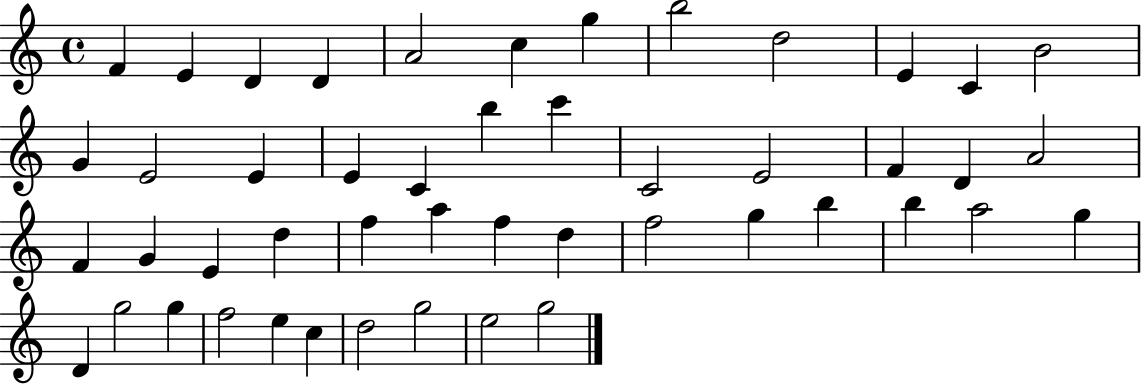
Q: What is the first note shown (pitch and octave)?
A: F4